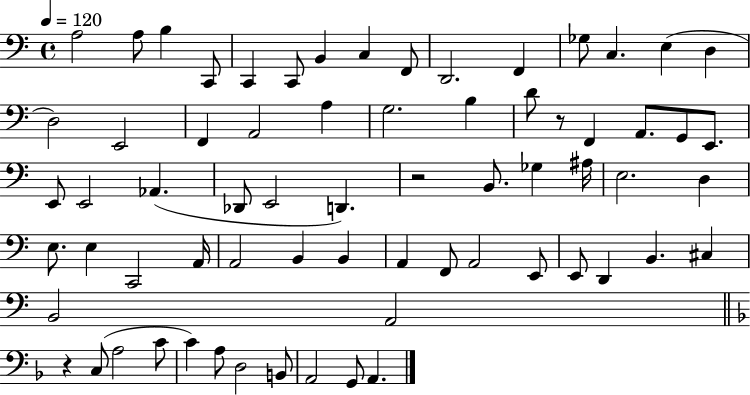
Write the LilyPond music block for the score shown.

{
  \clef bass
  \time 4/4
  \defaultTimeSignature
  \key c \major
  \tempo 4 = 120
  a2 a8 b4 c,8 | c,4 c,8 b,4 c4 f,8 | d,2. f,4 | ges8 c4. e4( d4 | \break d2) e,2 | f,4 a,2 a4 | g2. b4 | d'8 r8 f,4 a,8. g,8 e,8. | \break e,8 e,2 aes,4.( | des,8 e,2 d,4.) | r2 b,8. ges4 ais16 | e2. d4 | \break e8. e4 c,2 a,16 | a,2 b,4 b,4 | a,4 f,8 a,2 e,8 | e,8 d,4 b,4. cis4 | \break b,2 a,2 | \bar "||" \break \key d \minor r4 c8( a2 c'8 | c'4) a8 d2 b,8 | a,2 g,8 a,4. | \bar "|."
}